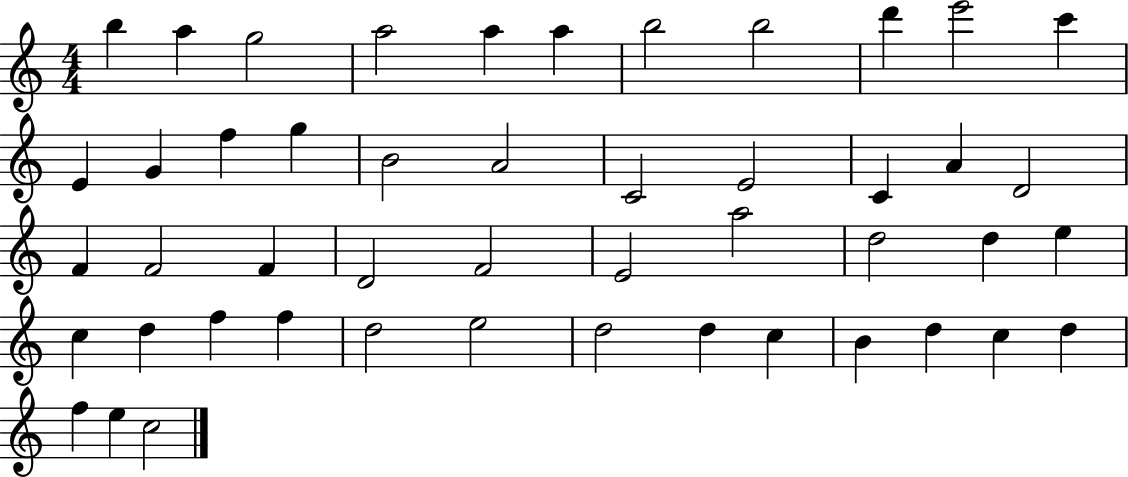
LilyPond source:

{
  \clef treble
  \numericTimeSignature
  \time 4/4
  \key c \major
  b''4 a''4 g''2 | a''2 a''4 a''4 | b''2 b''2 | d'''4 e'''2 c'''4 | \break e'4 g'4 f''4 g''4 | b'2 a'2 | c'2 e'2 | c'4 a'4 d'2 | \break f'4 f'2 f'4 | d'2 f'2 | e'2 a''2 | d''2 d''4 e''4 | \break c''4 d''4 f''4 f''4 | d''2 e''2 | d''2 d''4 c''4 | b'4 d''4 c''4 d''4 | \break f''4 e''4 c''2 | \bar "|."
}